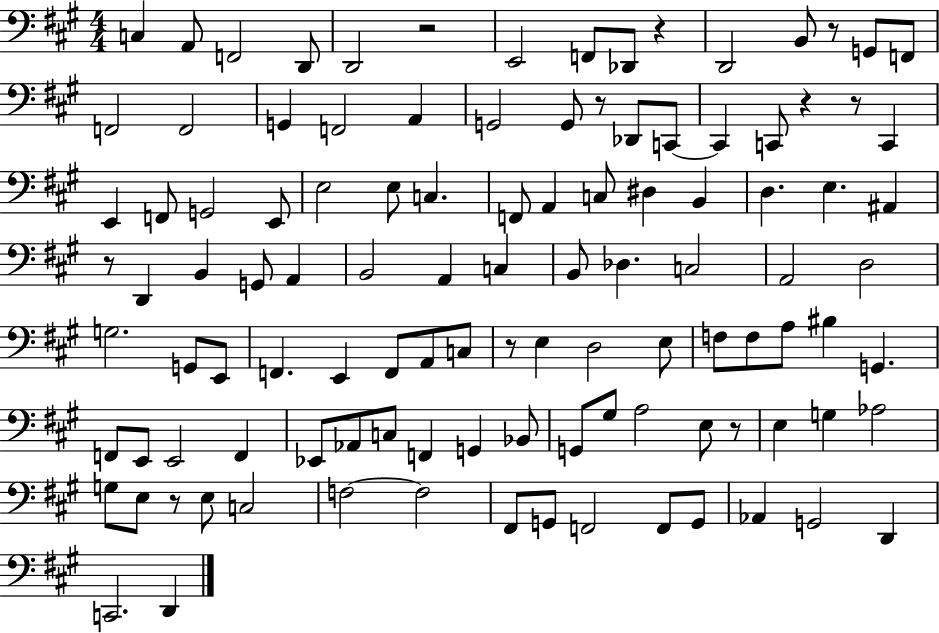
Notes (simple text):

C3/q A2/e F2/h D2/e D2/h R/h E2/h F2/e Db2/e R/q D2/h B2/e R/e G2/e F2/e F2/h F2/h G2/q F2/h A2/q G2/h G2/e R/e Db2/e C2/e C2/q C2/e R/q R/e C2/q E2/q F2/e G2/h E2/e E3/h E3/e C3/q. F2/e A2/q C3/e D#3/q B2/q D3/q. E3/q. A#2/q R/e D2/q B2/q G2/e A2/q B2/h A2/q C3/q B2/e Db3/q. C3/h A2/h D3/h G3/h. G2/e E2/e F2/q. E2/q F2/e A2/e C3/e R/e E3/q D3/h E3/e F3/e F3/e A3/e B#3/q G2/q. F2/e E2/e E2/h F2/q Eb2/e Ab2/e C3/e F2/q G2/q Bb2/e G2/e G#3/e A3/h E3/e R/e E3/q G3/q Ab3/h G3/e E3/e R/e E3/e C3/h F3/h F3/h F#2/e G2/e F2/h F2/e G2/e Ab2/q G2/h D2/q C2/h. D2/q